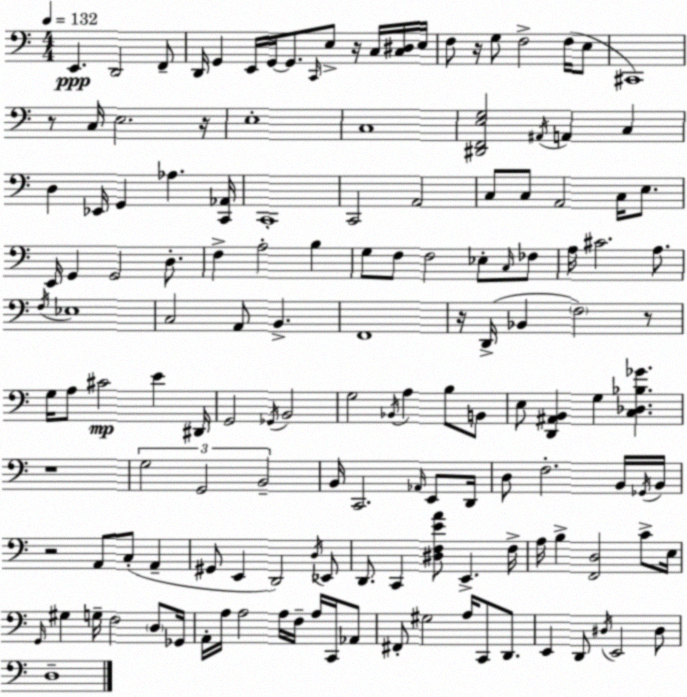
X:1
T:
M:4/4
L:1/8
Q:1/4=132
K:Am clef=bass
!ppp!E,,3 D,,4 !tenuto!F,, | D,,/2 G,,2 E,,/2 G,,/2- G,,3/2 {C,,/2} !accent!E, z/2 C,/2 [C,^D,]/2 E,/2 | F, z/2 G, !accent!F,4 (F,/2 E, | ^C,,8) |
z C,/2 E,6 z/2 | .E,8 | C,8 | [^D,,F,,E,G,]4 {/^A,,/2} =A,,2 C,2 |
D,2 _E,,/2 G,,2 _A,3 [C,,_A,,]/2 | .C,,8 | C,,4 A,,4 | C, C, A,,4 C,/2 E,3/2 |
E,,/2 G,,2 G,,4 .D,3/2 | !accent!F,2 .A,4 B,2 | G, F, F,4 ._E, {C,/2} _F, | A,/2 ^C6 A,3/2 |
{/F,/2} _E,8 | C,4 A,, !accent!B,,3 | F,,8 | z/2 (!accent!D,,/2 _B,,2 F,4) z |
G,/2 A, !mp!^C4 E2 ^D,,/2 | G,,4 {/_G,,/2} B,,4 | G,4 {/_B,,/2} A,2 =B, =B,, | E, [D,,^A,,B,,]2 G,2 [C,_D,_B,_G]3 |
z8 | (3G,4 G,,4 !tenuto!B,,4 | B,,/2 C,,6 {_A,,/2} E,, D,,/2 | D, .F,6 B,,/2 {/_G,,/2} B,,/2 |
z4 A,, (.C, !tenuto!A,,2 | ^G,, E,,2 D,,4) {/D,/2} _E,, | D,,3/2 C,,2 [^D,F,EA] !accent!E,,3 !accent!F,/2 | A,/2 !accent!B,2 [F,,D,]4 !accent!C E,/2 |
{G,,/2} ^G,2 !tenuto!=G,/2 F,4 D, _G,,/2 | .A,,/2 A,/2 A,4 A,/2 !tenuto!F,/2 A,/2 C,,/2 _A,, | .^F,, ^G,4 A,/2 C,, D,,3/2 | E,,2 D,, {/^D,/2} E,,4 ^D, |
!tenuto!D,8 |]